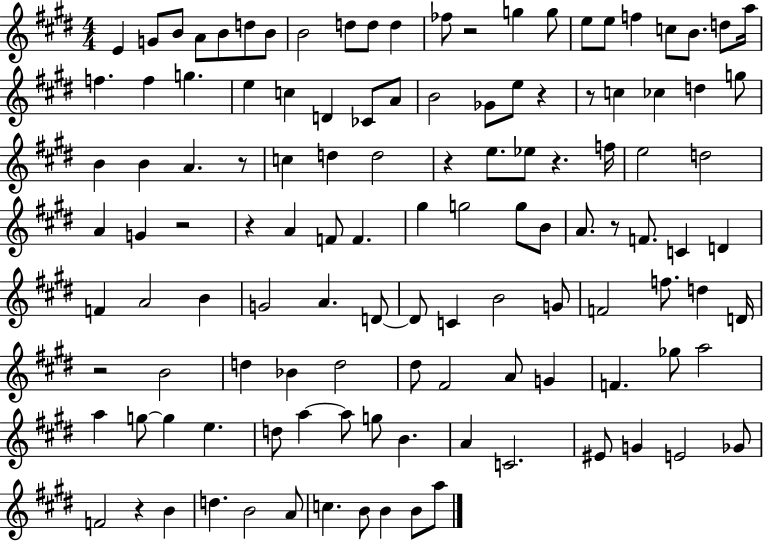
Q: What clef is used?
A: treble